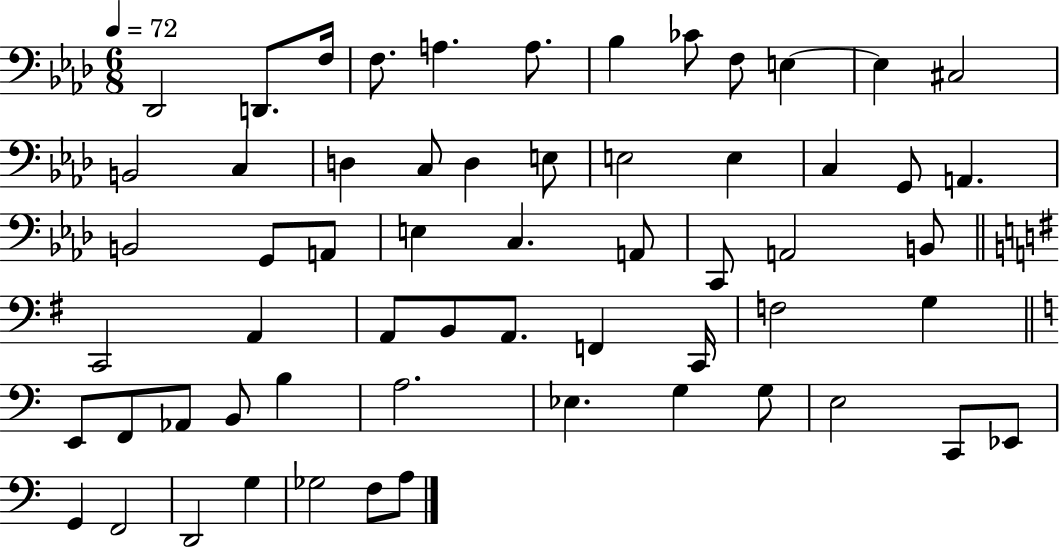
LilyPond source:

{
  \clef bass
  \numericTimeSignature
  \time 6/8
  \key aes \major
  \tempo 4 = 72
  des,2 d,8. f16 | f8. a4. a8. | bes4 ces'8 f8 e4~ | e4 cis2 | \break b,2 c4 | d4 c8 d4 e8 | e2 e4 | c4 g,8 a,4. | \break b,2 g,8 a,8 | e4 c4. a,8 | c,8 a,2 b,8 | \bar "||" \break \key e \minor c,2 a,4 | a,8 b,8 a,8. f,4 c,16 | f2 g4 | \bar "||" \break \key a \minor e,8 f,8 aes,8 b,8 b4 | a2. | ees4. g4 g8 | e2 c,8 ees,8 | \break g,4 f,2 | d,2 g4 | ges2 f8 a8 | \bar "|."
}